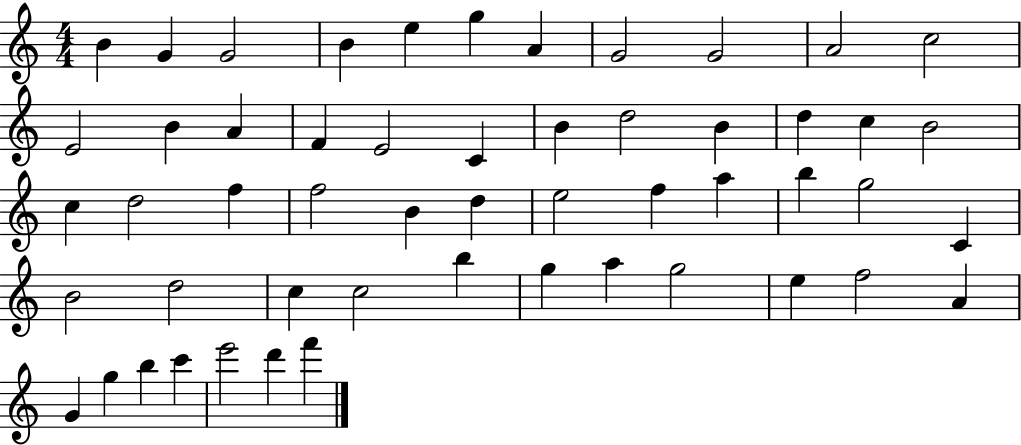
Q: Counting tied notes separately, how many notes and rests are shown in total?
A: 53